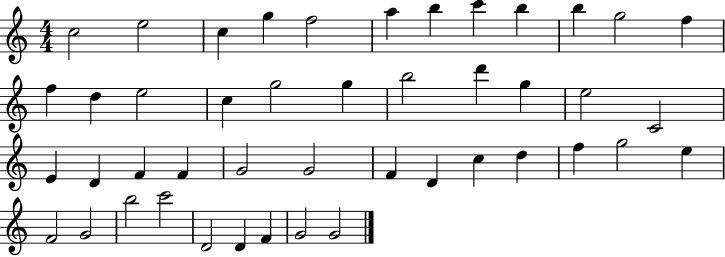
C5/h E5/h C5/q G5/q F5/h A5/q B5/q C6/q B5/q B5/q G5/h F5/q F5/q D5/q E5/h C5/q G5/h G5/q B5/h D6/q G5/q E5/h C4/h E4/q D4/q F4/q F4/q G4/h G4/h F4/q D4/q C5/q D5/q F5/q G5/h E5/q F4/h G4/h B5/h C6/h D4/h D4/q F4/q G4/h G4/h